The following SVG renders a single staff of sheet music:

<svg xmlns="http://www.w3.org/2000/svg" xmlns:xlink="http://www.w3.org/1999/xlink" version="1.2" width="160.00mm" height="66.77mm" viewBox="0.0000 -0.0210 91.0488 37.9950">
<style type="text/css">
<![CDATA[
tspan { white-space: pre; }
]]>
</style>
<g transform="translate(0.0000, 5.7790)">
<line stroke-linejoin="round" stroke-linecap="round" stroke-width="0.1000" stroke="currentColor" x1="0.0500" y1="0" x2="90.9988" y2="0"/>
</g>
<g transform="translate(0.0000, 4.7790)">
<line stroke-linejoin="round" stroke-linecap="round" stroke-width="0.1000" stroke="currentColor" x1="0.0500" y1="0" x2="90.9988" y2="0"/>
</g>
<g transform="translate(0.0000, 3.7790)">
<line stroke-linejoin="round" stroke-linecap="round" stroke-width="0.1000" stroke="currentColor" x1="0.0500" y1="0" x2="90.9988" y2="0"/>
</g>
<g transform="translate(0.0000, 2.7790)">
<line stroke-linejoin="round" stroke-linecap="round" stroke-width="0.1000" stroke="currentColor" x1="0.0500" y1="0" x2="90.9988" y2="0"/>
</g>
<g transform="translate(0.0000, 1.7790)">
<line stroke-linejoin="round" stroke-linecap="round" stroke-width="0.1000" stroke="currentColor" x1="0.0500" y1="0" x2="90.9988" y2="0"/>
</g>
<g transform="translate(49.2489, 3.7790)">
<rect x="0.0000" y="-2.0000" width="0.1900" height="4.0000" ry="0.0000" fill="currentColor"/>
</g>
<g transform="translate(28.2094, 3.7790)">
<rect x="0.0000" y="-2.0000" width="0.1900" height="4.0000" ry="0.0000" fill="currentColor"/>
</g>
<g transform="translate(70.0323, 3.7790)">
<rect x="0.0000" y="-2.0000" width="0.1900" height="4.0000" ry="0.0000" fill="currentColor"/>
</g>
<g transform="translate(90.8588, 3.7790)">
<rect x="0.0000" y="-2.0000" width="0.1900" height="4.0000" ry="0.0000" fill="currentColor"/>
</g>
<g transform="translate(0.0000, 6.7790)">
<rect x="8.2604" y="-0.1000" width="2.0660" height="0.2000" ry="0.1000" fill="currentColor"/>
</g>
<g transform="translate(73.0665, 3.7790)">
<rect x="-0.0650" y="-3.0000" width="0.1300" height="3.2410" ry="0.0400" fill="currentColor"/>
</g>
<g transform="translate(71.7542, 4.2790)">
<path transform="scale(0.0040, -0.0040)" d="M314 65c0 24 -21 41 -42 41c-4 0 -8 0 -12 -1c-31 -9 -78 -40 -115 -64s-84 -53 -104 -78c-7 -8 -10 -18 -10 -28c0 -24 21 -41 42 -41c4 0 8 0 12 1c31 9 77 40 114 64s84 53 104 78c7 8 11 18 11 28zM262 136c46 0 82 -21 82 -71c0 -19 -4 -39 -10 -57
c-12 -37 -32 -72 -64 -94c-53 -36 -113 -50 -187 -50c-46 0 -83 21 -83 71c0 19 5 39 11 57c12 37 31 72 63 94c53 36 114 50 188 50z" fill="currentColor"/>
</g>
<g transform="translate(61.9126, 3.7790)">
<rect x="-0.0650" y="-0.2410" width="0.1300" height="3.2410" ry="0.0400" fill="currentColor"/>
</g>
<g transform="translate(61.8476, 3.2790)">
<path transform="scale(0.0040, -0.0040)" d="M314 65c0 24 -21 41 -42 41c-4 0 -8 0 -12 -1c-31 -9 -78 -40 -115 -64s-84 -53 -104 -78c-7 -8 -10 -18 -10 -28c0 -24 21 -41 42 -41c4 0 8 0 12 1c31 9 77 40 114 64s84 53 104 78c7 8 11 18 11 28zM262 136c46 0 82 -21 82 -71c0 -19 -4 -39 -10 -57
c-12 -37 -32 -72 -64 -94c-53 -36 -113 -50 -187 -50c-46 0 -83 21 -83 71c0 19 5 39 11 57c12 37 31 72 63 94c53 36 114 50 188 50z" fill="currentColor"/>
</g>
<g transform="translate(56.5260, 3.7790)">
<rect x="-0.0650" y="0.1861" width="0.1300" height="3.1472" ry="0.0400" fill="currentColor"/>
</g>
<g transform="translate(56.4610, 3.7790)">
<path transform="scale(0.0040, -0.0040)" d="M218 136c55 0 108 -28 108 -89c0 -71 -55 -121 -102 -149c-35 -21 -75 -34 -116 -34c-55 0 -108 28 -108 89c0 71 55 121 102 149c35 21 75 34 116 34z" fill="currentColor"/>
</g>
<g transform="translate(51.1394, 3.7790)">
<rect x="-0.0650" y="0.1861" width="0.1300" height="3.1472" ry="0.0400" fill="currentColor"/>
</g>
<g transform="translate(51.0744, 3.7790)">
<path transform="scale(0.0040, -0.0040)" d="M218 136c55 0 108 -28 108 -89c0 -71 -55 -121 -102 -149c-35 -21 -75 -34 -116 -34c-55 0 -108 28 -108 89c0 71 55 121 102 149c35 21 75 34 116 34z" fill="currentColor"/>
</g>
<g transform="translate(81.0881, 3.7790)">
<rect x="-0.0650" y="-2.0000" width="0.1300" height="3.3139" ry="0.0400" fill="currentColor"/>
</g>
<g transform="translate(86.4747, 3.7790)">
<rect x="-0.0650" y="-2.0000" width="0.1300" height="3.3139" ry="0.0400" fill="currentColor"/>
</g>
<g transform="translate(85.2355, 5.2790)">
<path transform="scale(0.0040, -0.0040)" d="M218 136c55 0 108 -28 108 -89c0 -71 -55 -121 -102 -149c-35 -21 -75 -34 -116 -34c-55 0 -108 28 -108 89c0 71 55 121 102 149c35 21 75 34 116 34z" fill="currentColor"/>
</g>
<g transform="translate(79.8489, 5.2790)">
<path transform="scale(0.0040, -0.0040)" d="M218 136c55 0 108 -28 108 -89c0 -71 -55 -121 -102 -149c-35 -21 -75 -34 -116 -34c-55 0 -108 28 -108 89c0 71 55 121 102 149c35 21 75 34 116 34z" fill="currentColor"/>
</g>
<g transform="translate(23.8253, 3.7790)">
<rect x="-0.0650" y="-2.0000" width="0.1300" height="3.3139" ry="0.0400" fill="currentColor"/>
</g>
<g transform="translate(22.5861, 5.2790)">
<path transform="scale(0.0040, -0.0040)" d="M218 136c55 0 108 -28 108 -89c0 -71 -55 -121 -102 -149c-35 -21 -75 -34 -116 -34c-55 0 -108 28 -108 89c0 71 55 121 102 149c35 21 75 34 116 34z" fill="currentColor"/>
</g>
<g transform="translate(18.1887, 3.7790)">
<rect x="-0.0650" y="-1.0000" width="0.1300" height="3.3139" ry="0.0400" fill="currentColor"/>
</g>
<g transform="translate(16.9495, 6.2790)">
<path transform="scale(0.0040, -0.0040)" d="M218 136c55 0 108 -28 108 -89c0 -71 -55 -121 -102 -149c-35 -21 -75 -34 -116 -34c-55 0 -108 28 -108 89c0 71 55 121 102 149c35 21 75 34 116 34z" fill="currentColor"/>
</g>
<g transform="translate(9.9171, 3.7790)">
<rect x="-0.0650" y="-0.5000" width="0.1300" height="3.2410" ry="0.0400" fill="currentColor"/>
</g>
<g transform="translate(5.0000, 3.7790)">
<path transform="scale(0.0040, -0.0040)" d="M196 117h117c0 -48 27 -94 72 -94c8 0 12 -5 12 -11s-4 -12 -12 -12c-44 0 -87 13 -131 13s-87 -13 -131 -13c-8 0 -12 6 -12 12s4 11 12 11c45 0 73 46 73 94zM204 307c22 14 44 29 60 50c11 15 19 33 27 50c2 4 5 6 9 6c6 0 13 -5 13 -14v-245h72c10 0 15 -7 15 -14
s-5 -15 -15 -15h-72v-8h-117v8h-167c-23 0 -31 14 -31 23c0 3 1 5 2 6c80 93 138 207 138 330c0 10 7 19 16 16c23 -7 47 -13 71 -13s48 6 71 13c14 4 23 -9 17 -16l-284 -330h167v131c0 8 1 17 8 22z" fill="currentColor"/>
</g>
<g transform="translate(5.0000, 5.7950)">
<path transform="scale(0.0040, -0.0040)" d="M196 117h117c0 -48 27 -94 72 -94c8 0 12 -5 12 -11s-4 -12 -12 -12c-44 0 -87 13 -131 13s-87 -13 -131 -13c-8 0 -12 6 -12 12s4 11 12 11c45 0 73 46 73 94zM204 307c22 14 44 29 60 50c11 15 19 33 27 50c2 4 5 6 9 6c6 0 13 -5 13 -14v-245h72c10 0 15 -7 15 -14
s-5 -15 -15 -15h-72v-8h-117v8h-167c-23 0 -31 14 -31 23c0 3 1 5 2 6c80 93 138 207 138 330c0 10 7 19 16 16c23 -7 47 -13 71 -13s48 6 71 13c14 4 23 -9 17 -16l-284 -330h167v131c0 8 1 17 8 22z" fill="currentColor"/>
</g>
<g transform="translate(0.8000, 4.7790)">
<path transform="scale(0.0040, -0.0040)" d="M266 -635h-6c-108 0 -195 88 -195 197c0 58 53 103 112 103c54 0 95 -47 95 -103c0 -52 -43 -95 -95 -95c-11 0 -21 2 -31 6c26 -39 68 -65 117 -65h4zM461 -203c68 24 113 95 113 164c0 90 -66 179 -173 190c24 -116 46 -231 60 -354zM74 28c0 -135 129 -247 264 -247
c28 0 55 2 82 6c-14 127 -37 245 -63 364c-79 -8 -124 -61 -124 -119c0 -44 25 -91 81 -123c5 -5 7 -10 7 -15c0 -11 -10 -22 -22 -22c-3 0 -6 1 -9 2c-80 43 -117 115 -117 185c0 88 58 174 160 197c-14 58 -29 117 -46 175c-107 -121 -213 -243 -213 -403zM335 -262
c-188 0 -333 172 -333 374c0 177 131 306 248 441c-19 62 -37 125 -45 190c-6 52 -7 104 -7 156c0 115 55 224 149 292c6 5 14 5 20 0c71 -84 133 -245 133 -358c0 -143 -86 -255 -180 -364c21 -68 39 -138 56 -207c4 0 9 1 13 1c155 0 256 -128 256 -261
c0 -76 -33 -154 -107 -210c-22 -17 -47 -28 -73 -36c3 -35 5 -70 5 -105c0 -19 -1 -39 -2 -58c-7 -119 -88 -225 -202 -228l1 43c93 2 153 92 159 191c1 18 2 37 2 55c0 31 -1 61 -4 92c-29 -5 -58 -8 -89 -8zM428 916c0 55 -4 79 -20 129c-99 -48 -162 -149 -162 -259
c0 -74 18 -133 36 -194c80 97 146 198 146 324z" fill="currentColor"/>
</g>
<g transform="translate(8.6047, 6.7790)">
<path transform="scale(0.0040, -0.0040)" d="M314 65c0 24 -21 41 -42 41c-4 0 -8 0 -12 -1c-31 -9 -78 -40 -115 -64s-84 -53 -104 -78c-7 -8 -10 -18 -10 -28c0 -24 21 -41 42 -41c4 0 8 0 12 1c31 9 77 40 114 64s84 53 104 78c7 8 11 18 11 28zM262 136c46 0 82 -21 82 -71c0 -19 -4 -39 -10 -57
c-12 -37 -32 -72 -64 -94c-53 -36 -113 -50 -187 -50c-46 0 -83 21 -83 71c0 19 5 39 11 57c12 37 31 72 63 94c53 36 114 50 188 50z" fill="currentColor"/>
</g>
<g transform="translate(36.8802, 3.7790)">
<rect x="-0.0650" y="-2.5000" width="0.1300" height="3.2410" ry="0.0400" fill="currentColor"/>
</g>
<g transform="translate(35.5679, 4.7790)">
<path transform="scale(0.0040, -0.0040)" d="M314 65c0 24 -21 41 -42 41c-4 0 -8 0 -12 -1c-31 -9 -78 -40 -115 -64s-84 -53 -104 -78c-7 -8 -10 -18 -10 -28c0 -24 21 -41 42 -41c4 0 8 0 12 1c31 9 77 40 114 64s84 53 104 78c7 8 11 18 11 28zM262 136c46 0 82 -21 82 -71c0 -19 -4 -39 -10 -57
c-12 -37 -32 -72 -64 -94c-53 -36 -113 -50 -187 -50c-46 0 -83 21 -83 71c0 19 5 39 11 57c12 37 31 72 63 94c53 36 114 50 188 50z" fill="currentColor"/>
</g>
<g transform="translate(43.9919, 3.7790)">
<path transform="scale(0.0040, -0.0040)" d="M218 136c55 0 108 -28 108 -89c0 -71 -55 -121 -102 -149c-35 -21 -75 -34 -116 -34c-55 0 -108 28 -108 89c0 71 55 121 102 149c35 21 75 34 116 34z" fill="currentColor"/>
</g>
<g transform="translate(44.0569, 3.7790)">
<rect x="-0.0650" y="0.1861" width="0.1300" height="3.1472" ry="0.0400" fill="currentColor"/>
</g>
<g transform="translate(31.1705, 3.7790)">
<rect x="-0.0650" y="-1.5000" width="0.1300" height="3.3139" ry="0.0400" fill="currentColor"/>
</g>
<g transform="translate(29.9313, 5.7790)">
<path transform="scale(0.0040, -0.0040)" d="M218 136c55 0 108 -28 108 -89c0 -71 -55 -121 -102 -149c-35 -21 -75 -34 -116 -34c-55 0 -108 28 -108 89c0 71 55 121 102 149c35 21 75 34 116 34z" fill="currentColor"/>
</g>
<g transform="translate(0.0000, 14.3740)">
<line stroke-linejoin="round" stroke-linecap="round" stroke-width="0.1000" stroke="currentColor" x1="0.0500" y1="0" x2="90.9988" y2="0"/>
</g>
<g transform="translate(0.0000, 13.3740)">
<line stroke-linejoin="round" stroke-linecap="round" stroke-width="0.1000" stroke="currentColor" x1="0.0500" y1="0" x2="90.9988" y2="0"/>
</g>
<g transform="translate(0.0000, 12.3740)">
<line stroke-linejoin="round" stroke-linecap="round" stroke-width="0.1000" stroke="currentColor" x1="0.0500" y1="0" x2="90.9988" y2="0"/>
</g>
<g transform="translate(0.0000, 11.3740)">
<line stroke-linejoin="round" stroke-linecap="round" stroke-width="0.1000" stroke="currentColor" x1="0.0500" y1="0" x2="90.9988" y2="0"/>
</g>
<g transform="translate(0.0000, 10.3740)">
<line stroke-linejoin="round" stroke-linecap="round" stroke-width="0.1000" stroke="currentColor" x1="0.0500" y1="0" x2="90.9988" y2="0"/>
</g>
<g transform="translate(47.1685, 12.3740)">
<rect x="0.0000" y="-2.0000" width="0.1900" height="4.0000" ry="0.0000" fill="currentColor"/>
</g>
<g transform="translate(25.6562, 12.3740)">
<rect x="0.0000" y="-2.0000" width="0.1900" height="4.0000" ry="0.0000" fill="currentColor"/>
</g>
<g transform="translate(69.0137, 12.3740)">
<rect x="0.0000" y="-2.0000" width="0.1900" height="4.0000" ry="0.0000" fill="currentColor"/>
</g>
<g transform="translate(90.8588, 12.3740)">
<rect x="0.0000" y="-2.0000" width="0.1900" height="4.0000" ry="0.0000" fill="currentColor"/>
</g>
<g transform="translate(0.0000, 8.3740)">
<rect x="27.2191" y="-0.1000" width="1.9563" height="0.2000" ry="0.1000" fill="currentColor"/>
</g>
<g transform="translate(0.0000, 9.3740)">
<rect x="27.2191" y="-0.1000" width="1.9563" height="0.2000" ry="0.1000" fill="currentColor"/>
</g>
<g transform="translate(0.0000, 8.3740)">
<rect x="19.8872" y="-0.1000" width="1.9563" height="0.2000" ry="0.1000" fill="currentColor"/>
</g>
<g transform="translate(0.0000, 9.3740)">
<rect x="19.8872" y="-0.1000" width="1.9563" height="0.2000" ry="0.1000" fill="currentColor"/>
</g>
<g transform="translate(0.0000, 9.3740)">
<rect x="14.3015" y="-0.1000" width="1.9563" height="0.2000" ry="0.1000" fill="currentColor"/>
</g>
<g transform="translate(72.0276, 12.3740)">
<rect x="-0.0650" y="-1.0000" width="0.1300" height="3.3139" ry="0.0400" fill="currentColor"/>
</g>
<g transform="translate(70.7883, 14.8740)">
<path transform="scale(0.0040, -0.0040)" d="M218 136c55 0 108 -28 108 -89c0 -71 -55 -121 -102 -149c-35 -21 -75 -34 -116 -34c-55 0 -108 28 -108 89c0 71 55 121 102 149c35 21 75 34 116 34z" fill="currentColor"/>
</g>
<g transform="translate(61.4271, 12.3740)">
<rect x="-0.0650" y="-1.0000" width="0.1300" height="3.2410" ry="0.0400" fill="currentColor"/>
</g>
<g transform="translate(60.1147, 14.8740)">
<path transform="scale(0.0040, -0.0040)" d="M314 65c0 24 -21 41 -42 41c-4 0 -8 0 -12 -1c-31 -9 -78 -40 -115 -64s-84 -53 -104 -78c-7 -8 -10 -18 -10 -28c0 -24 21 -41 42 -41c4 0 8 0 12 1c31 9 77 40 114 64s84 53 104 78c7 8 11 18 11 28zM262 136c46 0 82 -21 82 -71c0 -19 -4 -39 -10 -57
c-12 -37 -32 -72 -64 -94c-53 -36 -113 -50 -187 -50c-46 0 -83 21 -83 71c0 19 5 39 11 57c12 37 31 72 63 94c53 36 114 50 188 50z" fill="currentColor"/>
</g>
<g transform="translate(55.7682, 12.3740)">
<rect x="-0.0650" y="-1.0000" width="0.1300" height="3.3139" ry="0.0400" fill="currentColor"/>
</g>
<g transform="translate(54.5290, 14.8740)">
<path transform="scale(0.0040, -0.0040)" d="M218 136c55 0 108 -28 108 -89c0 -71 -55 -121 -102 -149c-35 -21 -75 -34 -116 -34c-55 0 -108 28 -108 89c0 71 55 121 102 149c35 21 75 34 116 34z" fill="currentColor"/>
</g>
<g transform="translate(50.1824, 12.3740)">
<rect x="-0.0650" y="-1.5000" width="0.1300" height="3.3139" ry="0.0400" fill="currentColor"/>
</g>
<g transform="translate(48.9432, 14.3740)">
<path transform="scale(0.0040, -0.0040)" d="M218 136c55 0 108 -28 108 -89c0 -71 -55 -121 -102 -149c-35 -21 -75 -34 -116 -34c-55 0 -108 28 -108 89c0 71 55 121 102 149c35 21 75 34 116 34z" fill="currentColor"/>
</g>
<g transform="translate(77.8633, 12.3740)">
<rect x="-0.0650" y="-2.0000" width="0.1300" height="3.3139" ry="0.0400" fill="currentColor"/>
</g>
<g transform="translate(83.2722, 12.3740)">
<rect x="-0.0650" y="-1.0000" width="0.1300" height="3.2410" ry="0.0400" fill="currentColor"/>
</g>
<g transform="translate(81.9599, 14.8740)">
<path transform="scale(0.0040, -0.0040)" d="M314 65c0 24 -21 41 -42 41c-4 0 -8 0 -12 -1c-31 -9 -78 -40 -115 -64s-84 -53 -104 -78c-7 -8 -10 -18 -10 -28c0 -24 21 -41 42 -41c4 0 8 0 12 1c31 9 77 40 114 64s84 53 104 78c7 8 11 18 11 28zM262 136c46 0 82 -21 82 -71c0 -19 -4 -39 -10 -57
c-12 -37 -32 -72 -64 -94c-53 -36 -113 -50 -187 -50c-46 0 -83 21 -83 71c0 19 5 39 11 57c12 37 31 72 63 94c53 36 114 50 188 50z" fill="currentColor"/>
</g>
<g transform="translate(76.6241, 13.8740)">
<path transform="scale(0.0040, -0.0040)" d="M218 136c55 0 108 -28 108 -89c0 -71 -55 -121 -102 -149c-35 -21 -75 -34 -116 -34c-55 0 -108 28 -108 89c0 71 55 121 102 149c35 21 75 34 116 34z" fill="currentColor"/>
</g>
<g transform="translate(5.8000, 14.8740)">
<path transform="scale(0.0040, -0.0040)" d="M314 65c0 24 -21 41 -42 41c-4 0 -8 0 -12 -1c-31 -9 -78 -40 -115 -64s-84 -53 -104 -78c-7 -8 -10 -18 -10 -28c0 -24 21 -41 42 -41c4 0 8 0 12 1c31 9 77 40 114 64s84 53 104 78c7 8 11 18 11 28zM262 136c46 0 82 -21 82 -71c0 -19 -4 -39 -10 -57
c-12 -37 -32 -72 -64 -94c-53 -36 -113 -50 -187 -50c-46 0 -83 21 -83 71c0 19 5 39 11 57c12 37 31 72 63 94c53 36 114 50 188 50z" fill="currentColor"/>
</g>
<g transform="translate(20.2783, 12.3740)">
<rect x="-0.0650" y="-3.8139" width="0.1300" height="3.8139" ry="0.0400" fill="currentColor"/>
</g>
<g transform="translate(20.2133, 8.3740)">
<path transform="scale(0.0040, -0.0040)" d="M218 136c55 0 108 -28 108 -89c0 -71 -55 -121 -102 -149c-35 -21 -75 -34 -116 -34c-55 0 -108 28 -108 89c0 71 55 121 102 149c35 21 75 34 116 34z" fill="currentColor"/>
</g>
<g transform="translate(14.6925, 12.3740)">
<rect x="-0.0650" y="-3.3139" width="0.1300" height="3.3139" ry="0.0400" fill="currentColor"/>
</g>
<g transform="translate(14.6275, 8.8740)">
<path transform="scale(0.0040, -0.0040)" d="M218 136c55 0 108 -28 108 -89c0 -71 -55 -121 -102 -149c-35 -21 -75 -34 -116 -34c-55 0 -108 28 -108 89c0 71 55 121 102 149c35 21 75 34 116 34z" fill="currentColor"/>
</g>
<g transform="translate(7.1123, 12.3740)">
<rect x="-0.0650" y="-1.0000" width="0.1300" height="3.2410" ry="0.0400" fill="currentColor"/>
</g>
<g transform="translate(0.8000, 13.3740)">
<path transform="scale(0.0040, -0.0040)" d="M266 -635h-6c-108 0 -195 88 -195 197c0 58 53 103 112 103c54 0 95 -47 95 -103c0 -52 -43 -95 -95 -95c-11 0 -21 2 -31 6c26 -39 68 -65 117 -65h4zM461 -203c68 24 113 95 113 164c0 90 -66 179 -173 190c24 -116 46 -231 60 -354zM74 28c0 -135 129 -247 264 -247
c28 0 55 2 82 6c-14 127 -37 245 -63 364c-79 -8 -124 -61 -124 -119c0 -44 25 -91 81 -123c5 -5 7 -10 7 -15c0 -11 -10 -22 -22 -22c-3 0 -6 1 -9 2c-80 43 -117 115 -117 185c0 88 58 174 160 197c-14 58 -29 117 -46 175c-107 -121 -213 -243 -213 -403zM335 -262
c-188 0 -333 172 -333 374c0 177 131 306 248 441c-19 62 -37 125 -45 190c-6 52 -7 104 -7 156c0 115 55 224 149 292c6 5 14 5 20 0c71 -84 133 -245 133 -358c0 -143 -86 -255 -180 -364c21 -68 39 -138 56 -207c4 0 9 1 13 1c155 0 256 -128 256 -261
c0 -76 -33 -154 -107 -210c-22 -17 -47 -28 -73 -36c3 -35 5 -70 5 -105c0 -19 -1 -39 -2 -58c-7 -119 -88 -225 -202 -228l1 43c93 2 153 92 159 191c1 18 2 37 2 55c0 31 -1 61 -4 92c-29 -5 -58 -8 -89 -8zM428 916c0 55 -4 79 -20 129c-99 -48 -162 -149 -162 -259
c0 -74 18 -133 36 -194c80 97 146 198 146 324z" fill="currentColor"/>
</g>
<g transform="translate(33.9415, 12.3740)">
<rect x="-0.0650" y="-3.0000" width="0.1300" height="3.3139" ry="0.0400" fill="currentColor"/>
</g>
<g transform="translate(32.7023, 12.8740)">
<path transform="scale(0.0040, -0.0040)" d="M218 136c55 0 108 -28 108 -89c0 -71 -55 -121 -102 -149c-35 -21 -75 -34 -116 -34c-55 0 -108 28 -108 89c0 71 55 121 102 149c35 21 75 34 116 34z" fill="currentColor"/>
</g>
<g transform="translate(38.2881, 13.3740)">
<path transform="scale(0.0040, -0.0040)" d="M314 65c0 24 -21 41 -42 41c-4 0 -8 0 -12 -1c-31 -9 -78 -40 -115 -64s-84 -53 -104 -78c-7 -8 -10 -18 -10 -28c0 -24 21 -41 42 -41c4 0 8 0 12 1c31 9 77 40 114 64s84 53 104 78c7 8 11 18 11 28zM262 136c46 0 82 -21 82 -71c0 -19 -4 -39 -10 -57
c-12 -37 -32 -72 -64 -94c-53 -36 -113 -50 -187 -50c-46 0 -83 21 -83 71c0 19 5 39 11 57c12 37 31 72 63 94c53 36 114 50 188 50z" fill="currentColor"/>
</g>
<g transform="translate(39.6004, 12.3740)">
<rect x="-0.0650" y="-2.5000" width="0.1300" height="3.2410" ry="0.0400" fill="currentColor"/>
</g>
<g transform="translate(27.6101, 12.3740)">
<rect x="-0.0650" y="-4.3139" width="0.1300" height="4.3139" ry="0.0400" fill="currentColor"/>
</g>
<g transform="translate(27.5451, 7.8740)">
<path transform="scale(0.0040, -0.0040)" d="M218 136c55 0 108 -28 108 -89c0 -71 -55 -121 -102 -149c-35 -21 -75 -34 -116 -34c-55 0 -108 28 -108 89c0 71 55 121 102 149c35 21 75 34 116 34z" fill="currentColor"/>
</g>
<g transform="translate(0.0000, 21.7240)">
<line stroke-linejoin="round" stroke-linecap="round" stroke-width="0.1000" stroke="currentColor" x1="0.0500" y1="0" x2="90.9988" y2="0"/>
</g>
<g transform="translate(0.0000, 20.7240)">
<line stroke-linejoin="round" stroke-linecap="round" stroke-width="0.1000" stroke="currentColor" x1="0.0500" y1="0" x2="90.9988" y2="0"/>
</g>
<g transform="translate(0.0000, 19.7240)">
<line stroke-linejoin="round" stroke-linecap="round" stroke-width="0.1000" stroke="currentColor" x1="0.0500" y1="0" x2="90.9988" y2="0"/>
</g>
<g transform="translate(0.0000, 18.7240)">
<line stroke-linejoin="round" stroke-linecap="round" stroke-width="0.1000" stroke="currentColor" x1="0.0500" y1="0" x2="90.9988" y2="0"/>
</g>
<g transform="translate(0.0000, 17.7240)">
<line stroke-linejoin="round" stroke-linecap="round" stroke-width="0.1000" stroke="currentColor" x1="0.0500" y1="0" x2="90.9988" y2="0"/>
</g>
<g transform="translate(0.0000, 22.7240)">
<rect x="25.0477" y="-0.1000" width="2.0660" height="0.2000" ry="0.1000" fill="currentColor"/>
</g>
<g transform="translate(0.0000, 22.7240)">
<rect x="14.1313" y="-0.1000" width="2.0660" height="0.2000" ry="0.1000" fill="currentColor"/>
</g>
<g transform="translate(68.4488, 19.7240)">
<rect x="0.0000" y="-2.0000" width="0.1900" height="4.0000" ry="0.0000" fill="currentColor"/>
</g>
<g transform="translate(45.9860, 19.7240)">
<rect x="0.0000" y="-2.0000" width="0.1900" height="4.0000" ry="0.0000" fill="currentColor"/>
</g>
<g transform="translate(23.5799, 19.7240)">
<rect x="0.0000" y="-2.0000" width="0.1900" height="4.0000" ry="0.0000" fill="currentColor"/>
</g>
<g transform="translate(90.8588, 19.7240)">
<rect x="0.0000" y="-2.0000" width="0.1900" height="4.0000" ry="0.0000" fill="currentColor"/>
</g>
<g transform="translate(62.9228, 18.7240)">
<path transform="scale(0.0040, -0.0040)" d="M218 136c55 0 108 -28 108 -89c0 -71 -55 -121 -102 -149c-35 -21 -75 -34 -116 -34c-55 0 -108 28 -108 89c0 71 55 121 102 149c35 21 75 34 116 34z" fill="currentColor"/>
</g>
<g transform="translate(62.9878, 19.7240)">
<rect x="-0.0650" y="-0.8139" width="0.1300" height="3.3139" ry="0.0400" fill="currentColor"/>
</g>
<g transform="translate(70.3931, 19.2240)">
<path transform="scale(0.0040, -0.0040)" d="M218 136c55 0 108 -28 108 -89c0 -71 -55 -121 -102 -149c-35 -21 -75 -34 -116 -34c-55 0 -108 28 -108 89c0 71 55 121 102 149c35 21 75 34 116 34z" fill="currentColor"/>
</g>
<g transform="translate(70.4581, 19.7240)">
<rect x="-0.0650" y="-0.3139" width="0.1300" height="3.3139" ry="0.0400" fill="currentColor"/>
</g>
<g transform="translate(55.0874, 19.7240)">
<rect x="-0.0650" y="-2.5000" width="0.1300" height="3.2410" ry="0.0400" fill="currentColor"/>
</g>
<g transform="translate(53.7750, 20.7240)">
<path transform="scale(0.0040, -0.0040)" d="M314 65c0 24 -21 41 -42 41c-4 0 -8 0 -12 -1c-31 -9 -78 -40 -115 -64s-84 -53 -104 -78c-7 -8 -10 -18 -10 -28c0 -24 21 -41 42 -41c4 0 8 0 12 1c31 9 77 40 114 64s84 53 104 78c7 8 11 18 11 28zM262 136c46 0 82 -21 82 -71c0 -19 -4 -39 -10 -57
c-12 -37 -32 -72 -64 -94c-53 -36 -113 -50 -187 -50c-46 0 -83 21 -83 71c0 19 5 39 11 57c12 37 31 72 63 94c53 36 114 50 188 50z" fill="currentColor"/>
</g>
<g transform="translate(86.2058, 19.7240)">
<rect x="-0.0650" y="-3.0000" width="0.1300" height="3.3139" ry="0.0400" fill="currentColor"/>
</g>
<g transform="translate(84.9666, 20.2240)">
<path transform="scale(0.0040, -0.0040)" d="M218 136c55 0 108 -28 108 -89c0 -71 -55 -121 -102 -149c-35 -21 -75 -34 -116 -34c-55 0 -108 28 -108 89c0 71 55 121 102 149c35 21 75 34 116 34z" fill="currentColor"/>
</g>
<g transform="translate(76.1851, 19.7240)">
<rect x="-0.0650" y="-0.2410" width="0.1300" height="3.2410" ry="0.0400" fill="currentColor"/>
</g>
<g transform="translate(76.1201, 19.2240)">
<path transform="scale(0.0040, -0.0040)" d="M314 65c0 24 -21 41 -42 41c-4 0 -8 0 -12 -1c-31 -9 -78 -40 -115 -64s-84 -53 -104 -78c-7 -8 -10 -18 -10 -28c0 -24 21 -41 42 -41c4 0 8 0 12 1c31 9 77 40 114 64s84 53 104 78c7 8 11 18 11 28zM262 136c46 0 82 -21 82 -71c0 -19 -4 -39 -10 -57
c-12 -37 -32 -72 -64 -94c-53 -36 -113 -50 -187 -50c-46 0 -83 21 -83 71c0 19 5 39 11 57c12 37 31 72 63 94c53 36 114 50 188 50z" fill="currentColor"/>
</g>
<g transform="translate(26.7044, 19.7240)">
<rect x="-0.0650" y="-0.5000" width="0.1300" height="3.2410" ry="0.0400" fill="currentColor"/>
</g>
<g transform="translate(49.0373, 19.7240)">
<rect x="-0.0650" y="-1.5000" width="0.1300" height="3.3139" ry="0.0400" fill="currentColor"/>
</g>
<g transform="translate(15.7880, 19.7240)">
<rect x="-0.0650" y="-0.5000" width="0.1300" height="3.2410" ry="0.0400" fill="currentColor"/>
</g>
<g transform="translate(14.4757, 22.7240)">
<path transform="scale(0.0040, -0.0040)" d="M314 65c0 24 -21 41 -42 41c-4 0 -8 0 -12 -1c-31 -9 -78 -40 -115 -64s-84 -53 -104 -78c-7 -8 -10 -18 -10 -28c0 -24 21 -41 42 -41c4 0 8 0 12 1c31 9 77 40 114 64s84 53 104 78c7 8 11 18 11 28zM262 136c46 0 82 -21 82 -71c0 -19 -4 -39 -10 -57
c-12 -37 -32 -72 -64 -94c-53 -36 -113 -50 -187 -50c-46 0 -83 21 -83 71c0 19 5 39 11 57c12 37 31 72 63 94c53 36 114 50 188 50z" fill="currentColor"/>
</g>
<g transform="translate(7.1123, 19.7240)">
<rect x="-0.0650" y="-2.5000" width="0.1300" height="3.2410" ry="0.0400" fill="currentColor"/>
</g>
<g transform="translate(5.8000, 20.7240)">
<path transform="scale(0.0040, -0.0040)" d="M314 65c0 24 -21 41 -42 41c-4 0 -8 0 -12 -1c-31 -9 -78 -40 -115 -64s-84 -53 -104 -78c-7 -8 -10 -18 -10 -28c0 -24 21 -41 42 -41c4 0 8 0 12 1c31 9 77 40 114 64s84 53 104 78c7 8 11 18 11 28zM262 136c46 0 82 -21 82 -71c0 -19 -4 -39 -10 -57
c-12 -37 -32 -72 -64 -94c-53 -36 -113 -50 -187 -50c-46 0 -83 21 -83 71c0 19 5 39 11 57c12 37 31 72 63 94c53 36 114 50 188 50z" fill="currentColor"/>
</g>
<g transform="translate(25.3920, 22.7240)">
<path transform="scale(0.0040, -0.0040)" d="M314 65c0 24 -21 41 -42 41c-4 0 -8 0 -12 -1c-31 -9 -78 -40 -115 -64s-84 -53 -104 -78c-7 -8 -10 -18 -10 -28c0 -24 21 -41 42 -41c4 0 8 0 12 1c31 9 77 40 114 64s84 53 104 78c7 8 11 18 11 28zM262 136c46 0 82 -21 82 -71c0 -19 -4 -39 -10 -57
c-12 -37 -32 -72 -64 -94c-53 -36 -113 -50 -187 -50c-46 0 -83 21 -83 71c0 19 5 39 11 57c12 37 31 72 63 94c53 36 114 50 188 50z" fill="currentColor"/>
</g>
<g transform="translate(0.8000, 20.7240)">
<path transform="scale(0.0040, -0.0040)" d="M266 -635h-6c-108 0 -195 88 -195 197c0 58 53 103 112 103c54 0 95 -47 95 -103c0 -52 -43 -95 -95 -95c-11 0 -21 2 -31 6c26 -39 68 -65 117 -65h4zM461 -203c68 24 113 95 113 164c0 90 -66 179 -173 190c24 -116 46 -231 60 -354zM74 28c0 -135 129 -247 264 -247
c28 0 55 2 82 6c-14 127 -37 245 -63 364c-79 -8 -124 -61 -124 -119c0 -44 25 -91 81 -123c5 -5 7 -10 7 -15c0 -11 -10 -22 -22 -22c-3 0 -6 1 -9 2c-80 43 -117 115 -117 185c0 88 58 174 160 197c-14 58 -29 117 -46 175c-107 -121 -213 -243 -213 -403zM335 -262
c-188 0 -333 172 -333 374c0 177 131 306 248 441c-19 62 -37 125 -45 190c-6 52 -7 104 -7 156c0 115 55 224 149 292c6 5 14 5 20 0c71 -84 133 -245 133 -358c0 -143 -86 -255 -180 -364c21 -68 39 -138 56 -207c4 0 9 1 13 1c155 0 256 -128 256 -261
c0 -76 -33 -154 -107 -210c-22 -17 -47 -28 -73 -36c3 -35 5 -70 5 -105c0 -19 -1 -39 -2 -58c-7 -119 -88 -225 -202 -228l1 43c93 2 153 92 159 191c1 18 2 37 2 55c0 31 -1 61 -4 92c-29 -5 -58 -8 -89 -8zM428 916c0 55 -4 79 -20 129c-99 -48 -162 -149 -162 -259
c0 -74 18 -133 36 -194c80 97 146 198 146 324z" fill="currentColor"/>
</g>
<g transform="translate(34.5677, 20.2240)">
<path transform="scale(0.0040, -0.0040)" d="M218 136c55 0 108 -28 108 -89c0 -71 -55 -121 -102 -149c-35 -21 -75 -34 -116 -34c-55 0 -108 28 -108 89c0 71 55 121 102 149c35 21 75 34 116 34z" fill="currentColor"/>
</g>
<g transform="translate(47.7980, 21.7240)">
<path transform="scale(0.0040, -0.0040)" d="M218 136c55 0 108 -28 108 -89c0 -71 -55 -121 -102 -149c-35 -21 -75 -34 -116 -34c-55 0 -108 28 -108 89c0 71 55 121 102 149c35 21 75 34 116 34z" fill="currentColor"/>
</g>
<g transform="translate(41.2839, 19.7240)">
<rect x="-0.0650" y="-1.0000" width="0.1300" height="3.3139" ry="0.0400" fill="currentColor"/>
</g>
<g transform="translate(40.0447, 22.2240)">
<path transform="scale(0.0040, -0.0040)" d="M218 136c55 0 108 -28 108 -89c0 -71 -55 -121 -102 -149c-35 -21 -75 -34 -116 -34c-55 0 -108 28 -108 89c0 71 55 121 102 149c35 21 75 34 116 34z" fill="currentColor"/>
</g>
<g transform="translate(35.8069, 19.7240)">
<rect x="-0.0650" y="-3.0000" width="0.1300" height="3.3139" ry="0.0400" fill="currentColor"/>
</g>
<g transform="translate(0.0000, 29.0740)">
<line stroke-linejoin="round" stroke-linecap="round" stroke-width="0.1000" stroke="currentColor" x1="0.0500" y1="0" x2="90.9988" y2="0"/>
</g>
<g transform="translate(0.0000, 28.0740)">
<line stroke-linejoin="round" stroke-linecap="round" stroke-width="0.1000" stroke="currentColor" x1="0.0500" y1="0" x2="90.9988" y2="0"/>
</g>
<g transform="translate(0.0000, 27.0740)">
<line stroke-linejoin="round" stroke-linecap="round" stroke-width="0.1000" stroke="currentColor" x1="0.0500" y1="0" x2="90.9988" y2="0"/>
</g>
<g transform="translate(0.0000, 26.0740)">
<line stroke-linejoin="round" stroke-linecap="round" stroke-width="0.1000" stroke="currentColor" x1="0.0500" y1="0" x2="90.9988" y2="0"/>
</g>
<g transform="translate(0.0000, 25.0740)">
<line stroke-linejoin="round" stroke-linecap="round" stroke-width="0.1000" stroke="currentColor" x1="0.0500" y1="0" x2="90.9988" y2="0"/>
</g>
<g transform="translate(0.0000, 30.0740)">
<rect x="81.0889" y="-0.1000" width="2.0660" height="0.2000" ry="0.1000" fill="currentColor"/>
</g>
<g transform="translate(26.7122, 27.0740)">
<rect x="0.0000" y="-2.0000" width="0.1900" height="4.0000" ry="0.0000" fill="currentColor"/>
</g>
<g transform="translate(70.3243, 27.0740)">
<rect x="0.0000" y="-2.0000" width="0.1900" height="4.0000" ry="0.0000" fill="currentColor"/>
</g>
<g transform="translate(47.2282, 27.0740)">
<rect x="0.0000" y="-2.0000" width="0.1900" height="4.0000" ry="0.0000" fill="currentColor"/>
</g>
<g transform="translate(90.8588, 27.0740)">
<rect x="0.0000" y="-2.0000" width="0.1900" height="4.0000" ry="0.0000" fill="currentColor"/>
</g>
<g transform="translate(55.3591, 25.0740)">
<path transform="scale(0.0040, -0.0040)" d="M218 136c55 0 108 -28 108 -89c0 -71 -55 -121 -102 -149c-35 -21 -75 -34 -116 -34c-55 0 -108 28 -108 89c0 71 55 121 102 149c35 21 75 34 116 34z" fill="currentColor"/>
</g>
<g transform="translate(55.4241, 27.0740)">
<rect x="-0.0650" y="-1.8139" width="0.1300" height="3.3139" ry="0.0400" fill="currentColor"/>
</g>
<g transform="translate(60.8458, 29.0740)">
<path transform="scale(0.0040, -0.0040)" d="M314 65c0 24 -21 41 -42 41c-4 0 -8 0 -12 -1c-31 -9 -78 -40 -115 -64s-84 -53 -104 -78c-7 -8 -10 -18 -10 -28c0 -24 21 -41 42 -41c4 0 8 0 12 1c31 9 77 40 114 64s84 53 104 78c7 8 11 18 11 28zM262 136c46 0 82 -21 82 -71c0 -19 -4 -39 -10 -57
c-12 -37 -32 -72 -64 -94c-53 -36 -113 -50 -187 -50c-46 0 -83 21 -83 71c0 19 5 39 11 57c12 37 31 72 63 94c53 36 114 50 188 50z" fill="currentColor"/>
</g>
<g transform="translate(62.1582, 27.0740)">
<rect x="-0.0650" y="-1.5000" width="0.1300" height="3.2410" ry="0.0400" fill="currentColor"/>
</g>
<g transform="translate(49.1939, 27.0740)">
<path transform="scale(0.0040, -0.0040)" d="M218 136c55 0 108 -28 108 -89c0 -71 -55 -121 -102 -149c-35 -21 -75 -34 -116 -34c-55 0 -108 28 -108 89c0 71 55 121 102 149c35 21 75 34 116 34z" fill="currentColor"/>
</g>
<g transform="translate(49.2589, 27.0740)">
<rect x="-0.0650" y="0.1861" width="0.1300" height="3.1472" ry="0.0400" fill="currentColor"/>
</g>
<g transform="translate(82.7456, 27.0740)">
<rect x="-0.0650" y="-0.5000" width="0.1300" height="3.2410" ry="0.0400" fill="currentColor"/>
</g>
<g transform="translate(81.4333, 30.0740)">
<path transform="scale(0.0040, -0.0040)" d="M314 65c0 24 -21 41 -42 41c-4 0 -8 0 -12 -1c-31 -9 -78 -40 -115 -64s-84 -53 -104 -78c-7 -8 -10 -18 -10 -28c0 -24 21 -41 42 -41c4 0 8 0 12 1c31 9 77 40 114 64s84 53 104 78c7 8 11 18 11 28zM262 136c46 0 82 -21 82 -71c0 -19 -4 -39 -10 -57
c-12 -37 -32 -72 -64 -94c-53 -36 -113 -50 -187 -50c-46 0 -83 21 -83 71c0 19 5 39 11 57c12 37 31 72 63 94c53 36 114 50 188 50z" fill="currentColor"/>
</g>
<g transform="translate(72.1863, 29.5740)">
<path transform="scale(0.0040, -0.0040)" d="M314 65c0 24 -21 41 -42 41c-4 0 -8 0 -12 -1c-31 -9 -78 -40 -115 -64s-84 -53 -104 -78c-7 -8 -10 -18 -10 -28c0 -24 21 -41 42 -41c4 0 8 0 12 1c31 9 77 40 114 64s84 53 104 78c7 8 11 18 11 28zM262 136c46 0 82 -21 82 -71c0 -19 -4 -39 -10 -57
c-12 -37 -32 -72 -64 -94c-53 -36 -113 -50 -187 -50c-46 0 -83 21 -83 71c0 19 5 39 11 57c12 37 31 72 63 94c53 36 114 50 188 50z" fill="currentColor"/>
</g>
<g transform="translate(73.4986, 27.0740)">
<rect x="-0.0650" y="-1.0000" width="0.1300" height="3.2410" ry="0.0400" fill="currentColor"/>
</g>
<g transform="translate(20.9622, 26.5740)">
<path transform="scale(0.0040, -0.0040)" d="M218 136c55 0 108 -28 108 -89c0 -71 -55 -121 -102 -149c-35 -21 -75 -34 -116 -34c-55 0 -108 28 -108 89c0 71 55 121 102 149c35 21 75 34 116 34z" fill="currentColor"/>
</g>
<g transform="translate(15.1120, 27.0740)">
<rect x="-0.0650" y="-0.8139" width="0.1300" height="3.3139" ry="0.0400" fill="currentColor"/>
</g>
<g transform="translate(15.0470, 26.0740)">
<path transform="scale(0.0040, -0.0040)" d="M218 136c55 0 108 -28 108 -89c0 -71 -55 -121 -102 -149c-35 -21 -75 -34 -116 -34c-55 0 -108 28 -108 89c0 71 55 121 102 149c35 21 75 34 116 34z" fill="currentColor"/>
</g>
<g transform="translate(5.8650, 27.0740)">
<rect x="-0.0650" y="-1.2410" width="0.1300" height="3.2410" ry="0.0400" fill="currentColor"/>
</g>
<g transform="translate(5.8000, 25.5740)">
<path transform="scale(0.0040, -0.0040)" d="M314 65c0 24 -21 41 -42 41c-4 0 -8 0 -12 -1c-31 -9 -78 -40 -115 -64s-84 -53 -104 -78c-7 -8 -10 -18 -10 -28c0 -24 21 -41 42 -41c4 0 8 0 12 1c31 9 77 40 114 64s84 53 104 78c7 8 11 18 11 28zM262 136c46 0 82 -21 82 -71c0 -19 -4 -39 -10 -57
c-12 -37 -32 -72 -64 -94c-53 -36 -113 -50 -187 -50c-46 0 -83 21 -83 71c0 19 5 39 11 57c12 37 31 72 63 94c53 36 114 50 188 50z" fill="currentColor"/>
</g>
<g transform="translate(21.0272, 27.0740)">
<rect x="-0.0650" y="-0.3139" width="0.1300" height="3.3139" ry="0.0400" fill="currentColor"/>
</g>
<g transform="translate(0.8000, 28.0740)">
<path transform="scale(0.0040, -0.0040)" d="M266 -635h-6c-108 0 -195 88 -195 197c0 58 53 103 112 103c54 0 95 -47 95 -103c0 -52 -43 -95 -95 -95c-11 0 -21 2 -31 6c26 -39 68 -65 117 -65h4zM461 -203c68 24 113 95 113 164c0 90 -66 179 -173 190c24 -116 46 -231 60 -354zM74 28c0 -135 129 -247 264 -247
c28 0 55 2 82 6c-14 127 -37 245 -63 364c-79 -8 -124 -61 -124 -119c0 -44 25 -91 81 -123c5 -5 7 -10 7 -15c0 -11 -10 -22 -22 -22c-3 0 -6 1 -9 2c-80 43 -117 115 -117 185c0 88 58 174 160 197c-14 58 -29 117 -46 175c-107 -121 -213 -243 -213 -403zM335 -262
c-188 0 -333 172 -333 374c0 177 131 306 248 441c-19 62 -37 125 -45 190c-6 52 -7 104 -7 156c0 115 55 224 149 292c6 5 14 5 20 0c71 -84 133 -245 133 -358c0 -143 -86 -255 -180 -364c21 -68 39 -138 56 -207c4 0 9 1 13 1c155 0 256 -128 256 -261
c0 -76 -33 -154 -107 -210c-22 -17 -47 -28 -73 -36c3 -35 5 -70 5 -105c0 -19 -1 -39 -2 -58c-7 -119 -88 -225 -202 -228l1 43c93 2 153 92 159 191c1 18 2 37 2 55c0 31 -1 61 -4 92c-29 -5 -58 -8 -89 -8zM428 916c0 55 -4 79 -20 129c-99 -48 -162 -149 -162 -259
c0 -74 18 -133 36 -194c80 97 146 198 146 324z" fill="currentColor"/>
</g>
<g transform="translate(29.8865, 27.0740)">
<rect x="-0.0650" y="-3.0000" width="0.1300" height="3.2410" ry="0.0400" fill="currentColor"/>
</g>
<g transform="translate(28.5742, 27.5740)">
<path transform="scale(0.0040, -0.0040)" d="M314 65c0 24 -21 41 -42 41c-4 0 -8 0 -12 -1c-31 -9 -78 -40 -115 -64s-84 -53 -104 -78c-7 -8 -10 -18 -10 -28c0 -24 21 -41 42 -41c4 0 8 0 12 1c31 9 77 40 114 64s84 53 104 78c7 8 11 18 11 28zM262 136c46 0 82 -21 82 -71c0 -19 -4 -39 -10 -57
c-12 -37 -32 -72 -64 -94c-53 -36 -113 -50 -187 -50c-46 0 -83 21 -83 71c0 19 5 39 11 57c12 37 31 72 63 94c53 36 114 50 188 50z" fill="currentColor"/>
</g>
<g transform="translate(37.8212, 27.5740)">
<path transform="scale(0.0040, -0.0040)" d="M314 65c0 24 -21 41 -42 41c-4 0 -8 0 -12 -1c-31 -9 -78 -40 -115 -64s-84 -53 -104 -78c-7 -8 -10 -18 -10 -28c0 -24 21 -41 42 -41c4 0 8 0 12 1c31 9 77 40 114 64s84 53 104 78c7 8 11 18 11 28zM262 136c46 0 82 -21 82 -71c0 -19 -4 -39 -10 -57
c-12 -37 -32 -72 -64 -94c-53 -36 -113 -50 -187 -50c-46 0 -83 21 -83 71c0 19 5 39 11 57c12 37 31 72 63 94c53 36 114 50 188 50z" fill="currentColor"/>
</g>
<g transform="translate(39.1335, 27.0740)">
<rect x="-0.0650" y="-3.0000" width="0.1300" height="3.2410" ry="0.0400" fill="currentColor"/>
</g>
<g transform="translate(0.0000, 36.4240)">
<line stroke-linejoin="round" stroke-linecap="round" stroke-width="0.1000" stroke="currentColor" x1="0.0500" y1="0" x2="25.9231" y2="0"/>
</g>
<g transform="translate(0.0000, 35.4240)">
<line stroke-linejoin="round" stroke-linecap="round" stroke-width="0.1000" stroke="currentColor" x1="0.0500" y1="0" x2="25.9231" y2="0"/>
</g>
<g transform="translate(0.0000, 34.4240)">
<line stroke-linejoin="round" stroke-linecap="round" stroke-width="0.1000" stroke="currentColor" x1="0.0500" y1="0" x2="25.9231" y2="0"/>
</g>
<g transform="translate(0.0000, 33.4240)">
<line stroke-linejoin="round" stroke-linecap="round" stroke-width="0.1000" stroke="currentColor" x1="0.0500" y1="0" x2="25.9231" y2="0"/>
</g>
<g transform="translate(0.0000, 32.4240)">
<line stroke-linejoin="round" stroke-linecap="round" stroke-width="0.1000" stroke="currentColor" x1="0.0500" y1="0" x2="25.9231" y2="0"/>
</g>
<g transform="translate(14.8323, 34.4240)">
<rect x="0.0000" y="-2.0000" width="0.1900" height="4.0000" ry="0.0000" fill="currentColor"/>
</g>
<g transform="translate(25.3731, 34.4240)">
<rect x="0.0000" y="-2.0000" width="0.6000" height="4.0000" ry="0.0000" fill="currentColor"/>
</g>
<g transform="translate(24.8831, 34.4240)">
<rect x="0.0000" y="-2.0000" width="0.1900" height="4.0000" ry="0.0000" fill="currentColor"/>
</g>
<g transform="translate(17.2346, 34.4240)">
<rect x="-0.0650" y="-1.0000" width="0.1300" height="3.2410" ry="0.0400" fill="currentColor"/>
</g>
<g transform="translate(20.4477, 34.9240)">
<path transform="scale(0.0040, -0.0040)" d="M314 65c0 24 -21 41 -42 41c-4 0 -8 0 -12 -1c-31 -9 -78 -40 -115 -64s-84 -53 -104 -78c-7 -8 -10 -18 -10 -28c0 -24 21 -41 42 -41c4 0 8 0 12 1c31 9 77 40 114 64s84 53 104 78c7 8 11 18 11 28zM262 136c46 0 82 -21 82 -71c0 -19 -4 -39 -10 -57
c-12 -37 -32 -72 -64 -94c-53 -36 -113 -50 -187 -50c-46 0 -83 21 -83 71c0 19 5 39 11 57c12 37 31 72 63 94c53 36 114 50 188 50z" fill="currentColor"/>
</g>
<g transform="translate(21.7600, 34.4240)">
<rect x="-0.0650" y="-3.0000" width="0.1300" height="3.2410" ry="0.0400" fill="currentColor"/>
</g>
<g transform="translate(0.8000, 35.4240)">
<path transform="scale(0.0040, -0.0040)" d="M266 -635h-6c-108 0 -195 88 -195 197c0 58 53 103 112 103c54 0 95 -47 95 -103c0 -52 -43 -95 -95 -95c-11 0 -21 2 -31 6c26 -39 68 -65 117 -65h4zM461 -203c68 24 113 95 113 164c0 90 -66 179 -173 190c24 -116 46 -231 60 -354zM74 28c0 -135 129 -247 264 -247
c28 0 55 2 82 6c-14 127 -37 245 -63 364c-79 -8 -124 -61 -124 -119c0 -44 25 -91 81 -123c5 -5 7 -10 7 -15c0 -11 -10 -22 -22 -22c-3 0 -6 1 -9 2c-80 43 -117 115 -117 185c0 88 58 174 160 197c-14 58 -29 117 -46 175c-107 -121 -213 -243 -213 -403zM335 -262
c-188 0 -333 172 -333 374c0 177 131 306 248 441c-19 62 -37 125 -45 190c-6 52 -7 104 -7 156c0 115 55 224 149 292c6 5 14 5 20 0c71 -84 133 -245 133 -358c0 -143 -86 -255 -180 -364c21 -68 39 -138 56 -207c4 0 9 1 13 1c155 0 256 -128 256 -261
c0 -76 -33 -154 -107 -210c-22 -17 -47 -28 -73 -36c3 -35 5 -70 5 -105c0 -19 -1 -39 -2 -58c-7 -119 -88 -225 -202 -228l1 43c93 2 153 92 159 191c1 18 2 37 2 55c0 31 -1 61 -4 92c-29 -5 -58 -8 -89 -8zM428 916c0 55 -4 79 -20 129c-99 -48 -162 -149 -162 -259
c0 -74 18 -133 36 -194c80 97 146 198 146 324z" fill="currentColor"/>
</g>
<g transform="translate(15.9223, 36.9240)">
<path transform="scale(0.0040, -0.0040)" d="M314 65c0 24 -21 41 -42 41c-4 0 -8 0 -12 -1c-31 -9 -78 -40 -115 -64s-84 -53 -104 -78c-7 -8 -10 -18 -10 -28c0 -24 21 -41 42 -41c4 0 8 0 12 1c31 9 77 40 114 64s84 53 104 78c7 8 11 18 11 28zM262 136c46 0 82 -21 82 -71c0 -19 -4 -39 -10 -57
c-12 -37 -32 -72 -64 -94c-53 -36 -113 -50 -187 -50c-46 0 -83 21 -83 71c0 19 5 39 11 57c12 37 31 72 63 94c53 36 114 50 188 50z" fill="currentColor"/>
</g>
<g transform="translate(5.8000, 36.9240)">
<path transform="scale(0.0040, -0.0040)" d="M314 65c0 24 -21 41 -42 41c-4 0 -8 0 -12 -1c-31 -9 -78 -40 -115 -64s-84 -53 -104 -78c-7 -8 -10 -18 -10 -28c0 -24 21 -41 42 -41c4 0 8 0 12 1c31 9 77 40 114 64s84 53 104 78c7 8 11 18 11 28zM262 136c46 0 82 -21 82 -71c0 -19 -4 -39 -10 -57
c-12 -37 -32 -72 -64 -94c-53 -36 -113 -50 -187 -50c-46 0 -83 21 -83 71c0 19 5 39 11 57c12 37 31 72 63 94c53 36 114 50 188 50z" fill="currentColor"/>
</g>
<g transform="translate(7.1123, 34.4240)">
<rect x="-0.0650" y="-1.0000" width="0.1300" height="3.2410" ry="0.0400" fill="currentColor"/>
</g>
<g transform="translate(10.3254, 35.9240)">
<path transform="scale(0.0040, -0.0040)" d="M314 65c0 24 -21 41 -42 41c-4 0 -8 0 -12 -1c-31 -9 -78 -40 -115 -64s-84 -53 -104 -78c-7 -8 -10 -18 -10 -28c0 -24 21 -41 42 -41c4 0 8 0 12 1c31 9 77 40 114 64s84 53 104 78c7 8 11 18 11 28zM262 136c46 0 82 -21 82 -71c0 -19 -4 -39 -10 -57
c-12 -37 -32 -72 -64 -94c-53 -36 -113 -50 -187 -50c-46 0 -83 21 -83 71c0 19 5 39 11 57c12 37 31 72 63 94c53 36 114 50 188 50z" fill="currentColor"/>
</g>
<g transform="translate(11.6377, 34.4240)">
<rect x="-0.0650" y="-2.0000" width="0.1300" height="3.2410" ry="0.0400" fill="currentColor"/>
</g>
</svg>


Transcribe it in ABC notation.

X:1
T:
M:4/4
L:1/8
K:C
C4 D2 F2 | E2 G4 B2 | B2 B2 c4 | A4 F2 F2 |
D4 b2 c'2 | d'2 A2 G4 | E2 D2 D4 | D2 F2 D4 |
G4 C4 | C4 A2 D2 | E2 G4 d2 | c2 c4 A2 |
e4 d2 c2 | A4 A4 | B2 f2 E4 | D4 C4 |
D4 F4 | D4 A4 |]